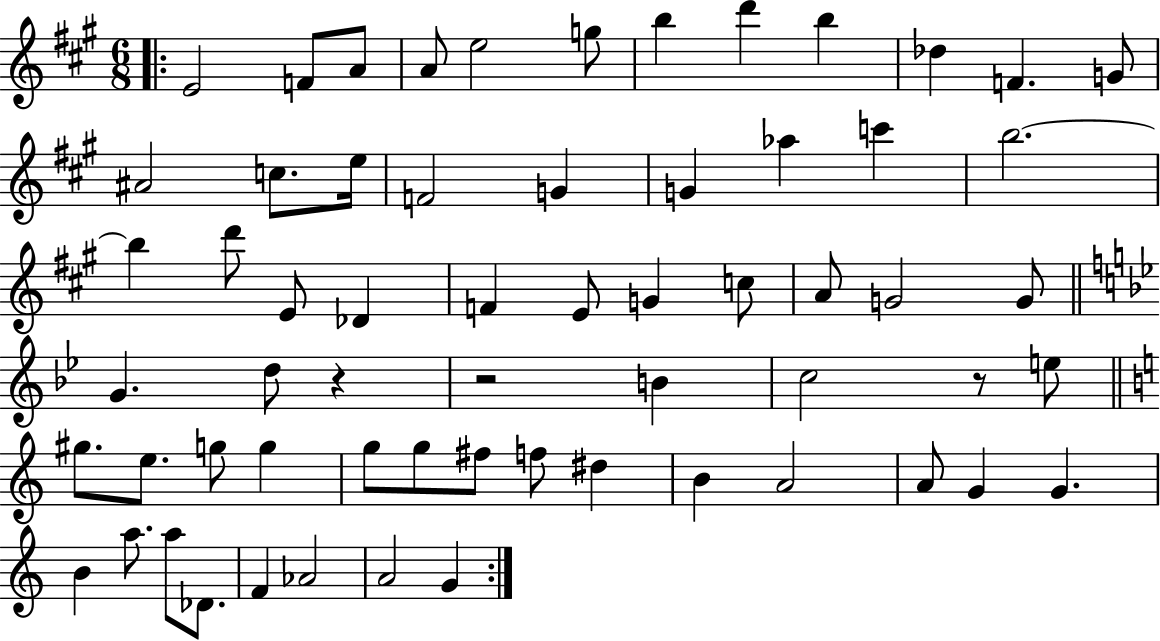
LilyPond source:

{
  \clef treble
  \numericTimeSignature
  \time 6/8
  \key a \major
  \repeat volta 2 { \bar ".|:" e'2 f'8 a'8 | a'8 e''2 g''8 | b''4 d'''4 b''4 | des''4 f'4. g'8 | \break ais'2 c''8. e''16 | f'2 g'4 | g'4 aes''4 c'''4 | b''2.~ | \break b''4 d'''8 e'8 des'4 | f'4 e'8 g'4 c''8 | a'8 g'2 g'8 | \bar "||" \break \key bes \major g'4. d''8 r4 | r2 b'4 | c''2 r8 e''8 | \bar "||" \break \key c \major gis''8. e''8. g''8 g''4 | g''8 g''8 fis''8 f''8 dis''4 | b'4 a'2 | a'8 g'4 g'4. | \break b'4 a''8. a''8 des'8. | f'4 aes'2 | a'2 g'4 | }
}